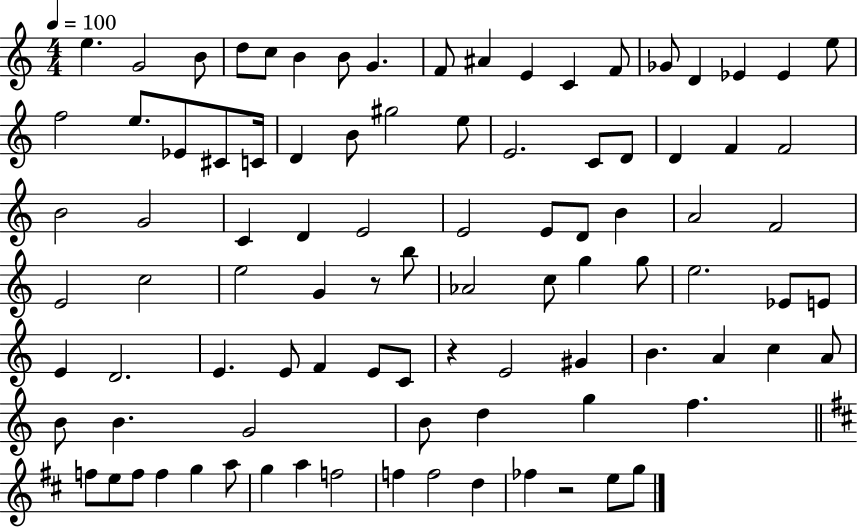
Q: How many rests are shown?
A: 3